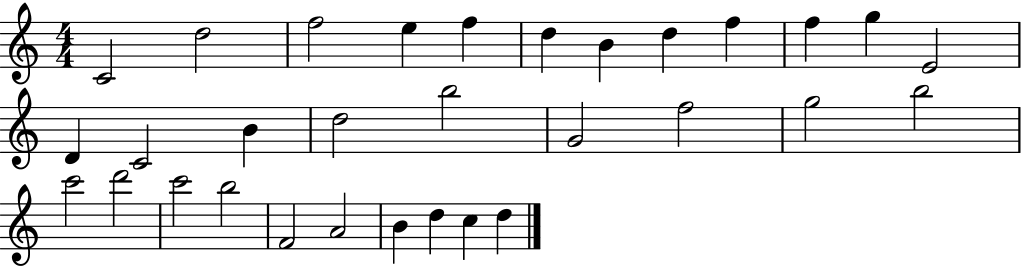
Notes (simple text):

C4/h D5/h F5/h E5/q F5/q D5/q B4/q D5/q F5/q F5/q G5/q E4/h D4/q C4/h B4/q D5/h B5/h G4/h F5/h G5/h B5/h C6/h D6/h C6/h B5/h F4/h A4/h B4/q D5/q C5/q D5/q